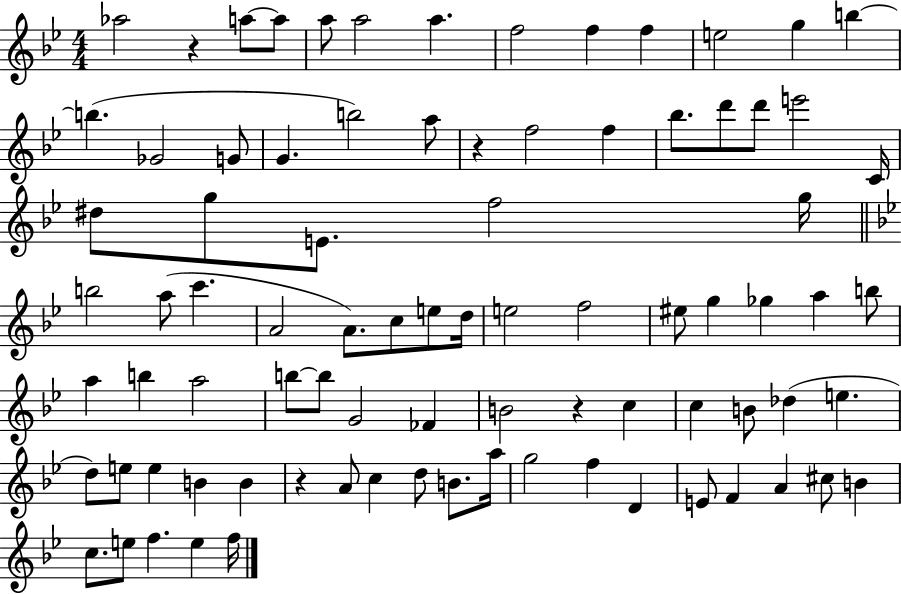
X:1
T:
M:4/4
L:1/8
K:Bb
_a4 z2 =a- =a | a a4 a3 | f4 f2 f2 | =e4 g2 =b2- |
(=b3 _G4 =G | G3 =b4) a | z2 f4 f2 | b3/2 d' d' =e'4 C/2 |
^d g =E3/2 f4 g/2 ||
K:Bb
=b4 (a c'3 | A4 A3/2) c =e d/2 | =e4 f4 | ^e g2 _g2 a2 =b |
a2 =b2 a4 | =b- =b G4 _F2 | =B4 z2 c2 | c2 =B (_d2 =e3 |
d) =e =e2 =B2 =B2 | z2 A c2 d =B3/2 a/2 | g4 f2 D2 | =E F2 A2 ^c =B2 |
c3/2 =e f3 =e2 f/2 |]